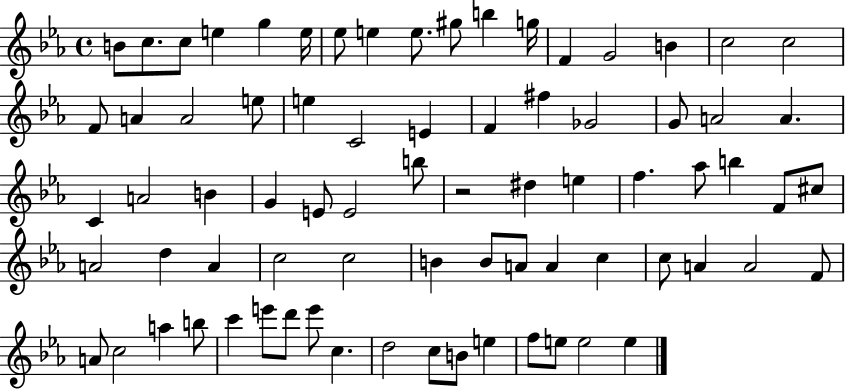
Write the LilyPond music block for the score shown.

{
  \clef treble
  \time 4/4
  \defaultTimeSignature
  \key ees \major
  b'8 c''8. c''8 e''4 g''4 e''16 | ees''8 e''4 e''8. gis''8 b''4 g''16 | f'4 g'2 b'4 | c''2 c''2 | \break f'8 a'4 a'2 e''8 | e''4 c'2 e'4 | f'4 fis''4 ges'2 | g'8 a'2 a'4. | \break c'4 a'2 b'4 | g'4 e'8 e'2 b''8 | r2 dis''4 e''4 | f''4. aes''8 b''4 f'8 cis''8 | \break a'2 d''4 a'4 | c''2 c''2 | b'4 b'8 a'8 a'4 c''4 | c''8 a'4 a'2 f'8 | \break a'8 c''2 a''4 b''8 | c'''4 e'''8 d'''8 e'''8 c''4. | d''2 c''8 b'8 e''4 | f''8 e''8 e''2 e''4 | \break \bar "|."
}